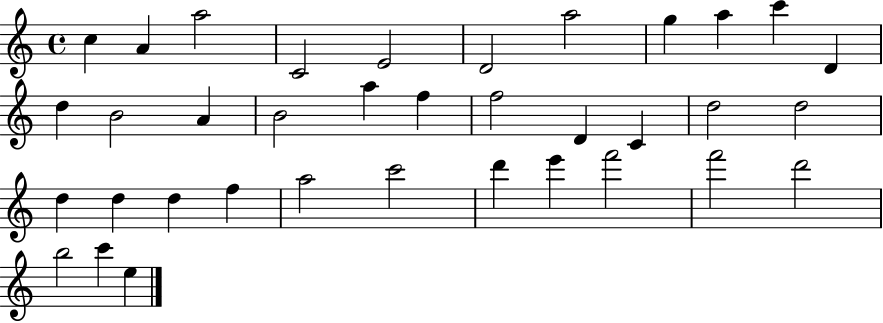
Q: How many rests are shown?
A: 0